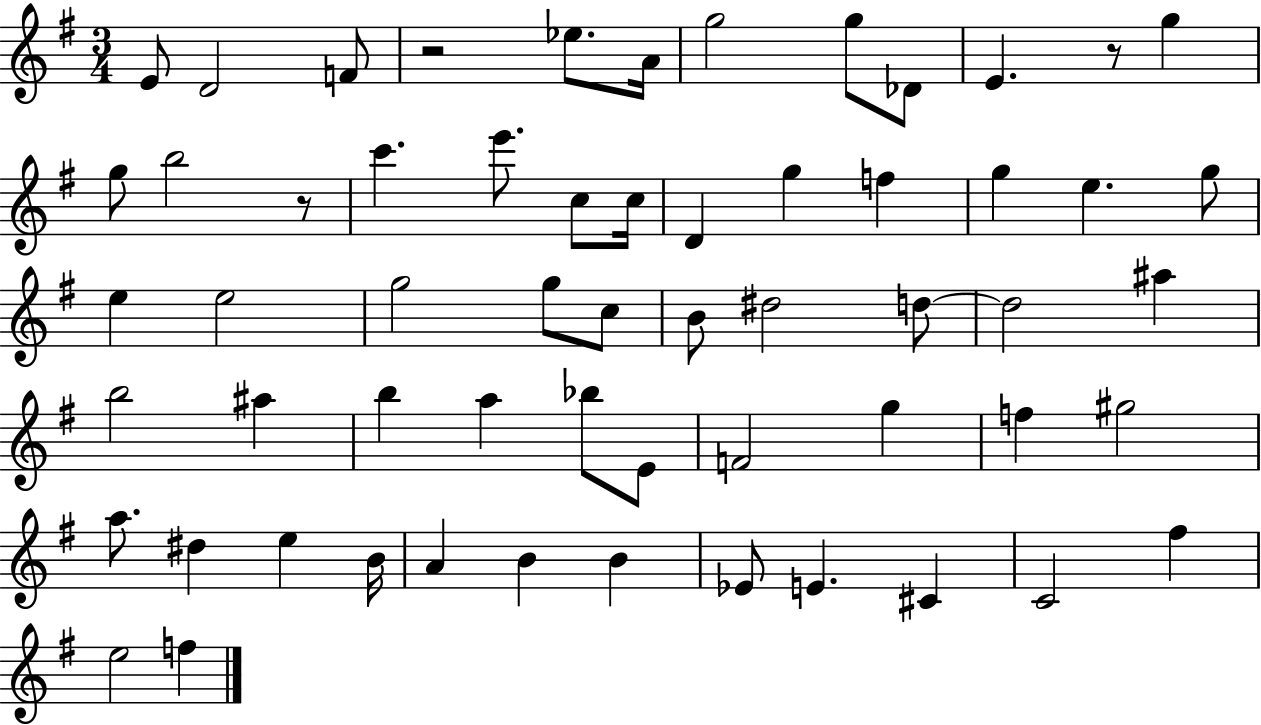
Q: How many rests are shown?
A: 3